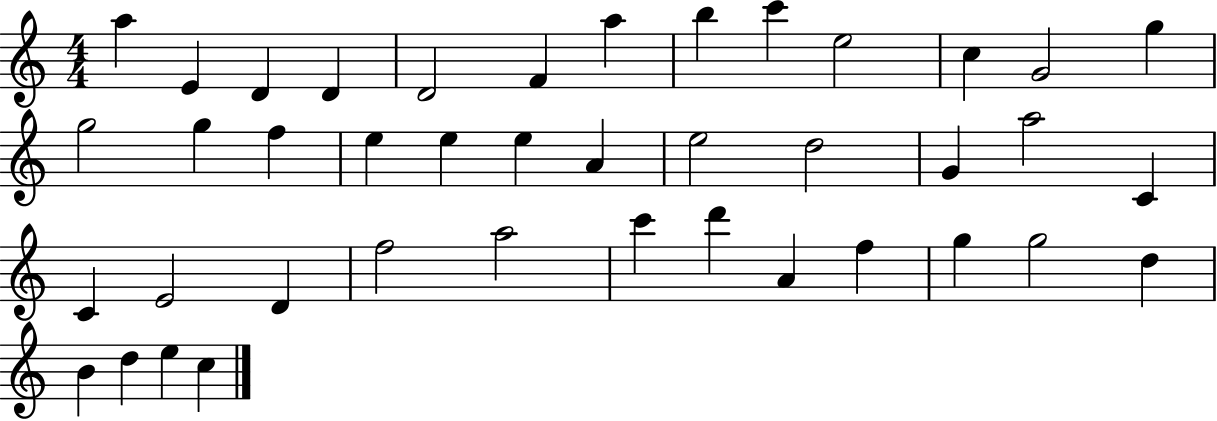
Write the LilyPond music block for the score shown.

{
  \clef treble
  \numericTimeSignature
  \time 4/4
  \key c \major
  a''4 e'4 d'4 d'4 | d'2 f'4 a''4 | b''4 c'''4 e''2 | c''4 g'2 g''4 | \break g''2 g''4 f''4 | e''4 e''4 e''4 a'4 | e''2 d''2 | g'4 a''2 c'4 | \break c'4 e'2 d'4 | f''2 a''2 | c'''4 d'''4 a'4 f''4 | g''4 g''2 d''4 | \break b'4 d''4 e''4 c''4 | \bar "|."
}